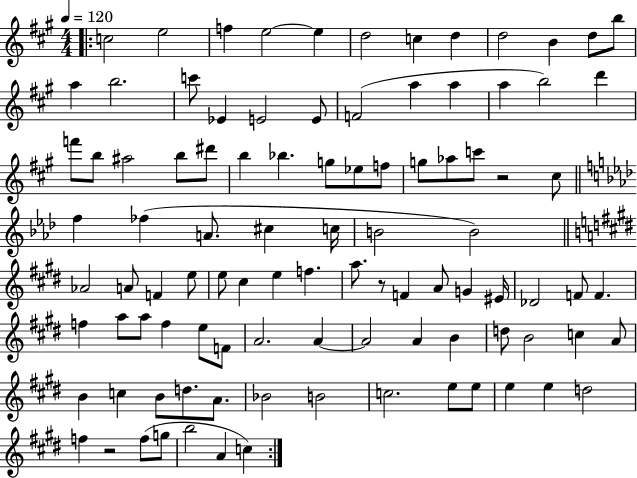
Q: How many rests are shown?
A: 3